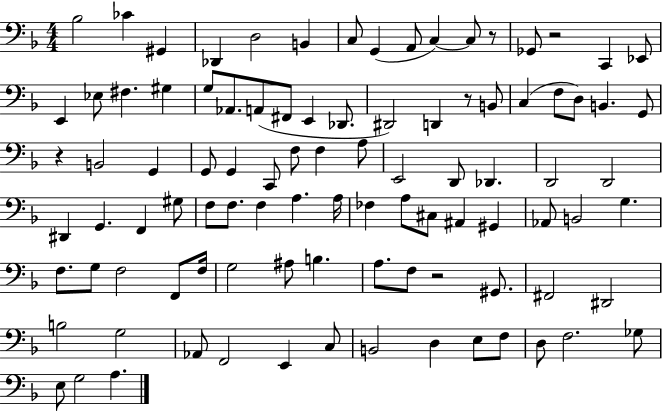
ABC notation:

X:1
T:
M:4/4
L:1/8
K:F clef=bass
B,4 _C2 ^G,,2 | _D,,2 =D,4 =B,,2 | C, (G,,2 A,, C,2-) C, z | _G,, z4 C,,2 _E,, |
E,,2 _E, ^F,3 ^G,2 | G, _A,,3/2 (=A,, ^F,, E,,2 _D,,3/2 | ^D,,4) =D,,2 z =B,, | (C,2 F, D,) =B,,3 G,, |
z2 =B,,4 G,,2 | G,, G,,2 C,, F, F,2 A, | E,,4 D,, _D,,3 | D,,4 D,,4 |
^D,,2 G,,3 F,,2 ^G, | F, F,3/2 F,2 A,3 A,/2 | _F,2 A, ^C, ^A,,2 ^G,,2 | _A,, =B,,4 G,3 |
F,3/2 G, F,4 F,, F,/2 | G,4 ^A, =B,3 | A,3/2 F, z4 ^G,,3/2 | ^F,,4 ^D,,4 |
=B,4 G,4 | _A,, F,,4 E,,2 C, | =B,,4 D,2 E, F, | D, F,6 _G, |
E, G,4 A,3 |]